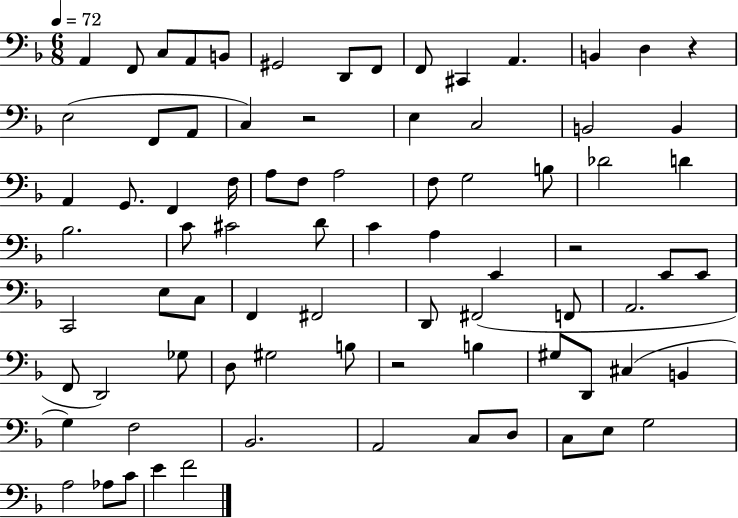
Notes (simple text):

A2/q F2/e C3/e A2/e B2/e G#2/h D2/e F2/e F2/e C#2/q A2/q. B2/q D3/q R/q E3/h F2/e A2/e C3/q R/h E3/q C3/h B2/h B2/q A2/q G2/e. F2/q F3/s A3/e F3/e A3/h F3/e G3/h B3/e Db4/h D4/q Bb3/h. C4/e C#4/h D4/e C4/q A3/q E2/q R/h E2/e E2/e C2/h E3/e C3/e F2/q F#2/h D2/e F#2/h F2/e A2/h. F2/e D2/h Gb3/e D3/e G#3/h B3/e R/h B3/q G#3/e D2/e C#3/q B2/q G3/q F3/h Bb2/h. A2/h C3/e D3/e C3/e E3/e G3/h A3/h Ab3/e C4/e E4/q F4/h